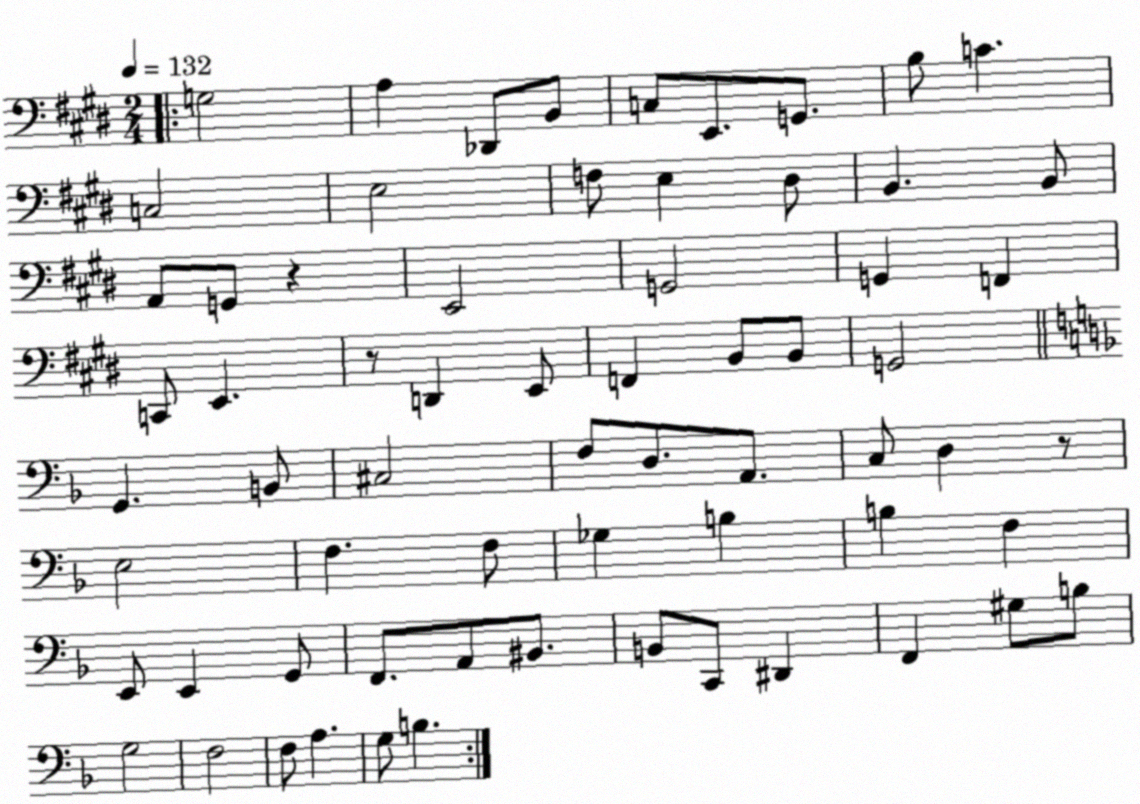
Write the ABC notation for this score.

X:1
T:
M:2/4
L:1/8
Q:1/4=132
K:E clef=bass
|: =G,4 | A,2 _D,, B,, | =C, E,,3/2 =G,,3/2 | B, =C3 |
=C,4 | E,4 | =F, E,2 D, | B,,3 B,, |
A,, =G,, z2 | E,,4 | =G,,4 | =G,,2 =F,,2 |
=C,, E,,3 | z =D,,2 E,, | =F,,2 B,, B,, | =G,,4 ||
K:F clef=bass
G,,3 =B,, | ^C,4 | F, D,3/2 A,,3/2 | C, D,2 z |
E,4 | F,3 F, | _G,2 =B,2 | =B,2 F,2 |
E,, E,,2 G,, | F,,3/2 A,, ^B,,3/2 | =B,, C,, ^D,,2 | F,,2 ^G, =B, |
G,4 | F,4 | F, A,3 | G, =B,3 :|